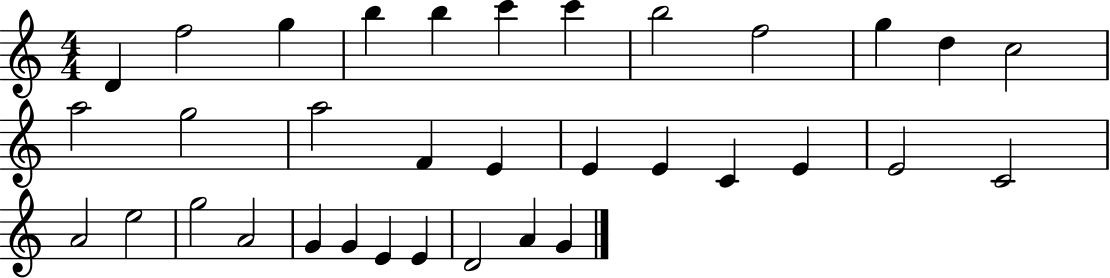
D4/q F5/h G5/q B5/q B5/q C6/q C6/q B5/h F5/h G5/q D5/q C5/h A5/h G5/h A5/h F4/q E4/q E4/q E4/q C4/q E4/q E4/h C4/h A4/h E5/h G5/h A4/h G4/q G4/q E4/q E4/q D4/h A4/q G4/q